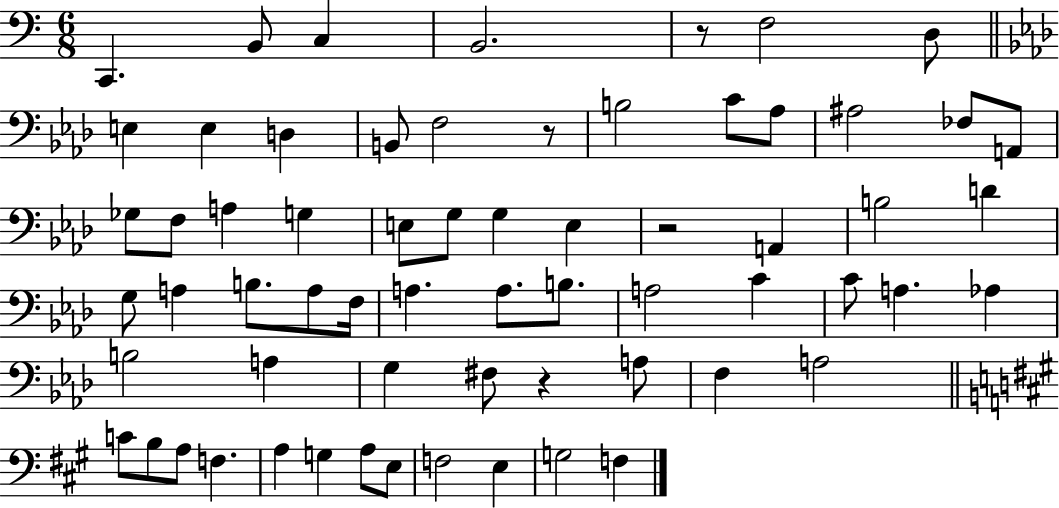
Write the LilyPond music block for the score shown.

{
  \clef bass
  \numericTimeSignature
  \time 6/8
  \key c \major
  c,4. b,8 c4 | b,2. | r8 f2 d8 | \bar "||" \break \key aes \major e4 e4 d4 | b,8 f2 r8 | b2 c'8 aes8 | ais2 fes8 a,8 | \break ges8 f8 a4 g4 | e8 g8 g4 e4 | r2 a,4 | b2 d'4 | \break g8 a4 b8. a8 f16 | a4. a8. b8. | a2 c'4 | c'8 a4. aes4 | \break b2 a4 | g4 fis8 r4 a8 | f4 a2 | \bar "||" \break \key a \major c'8 b8 a8 f4. | a4 g4 a8 e8 | f2 e4 | g2 f4 | \break \bar "|."
}